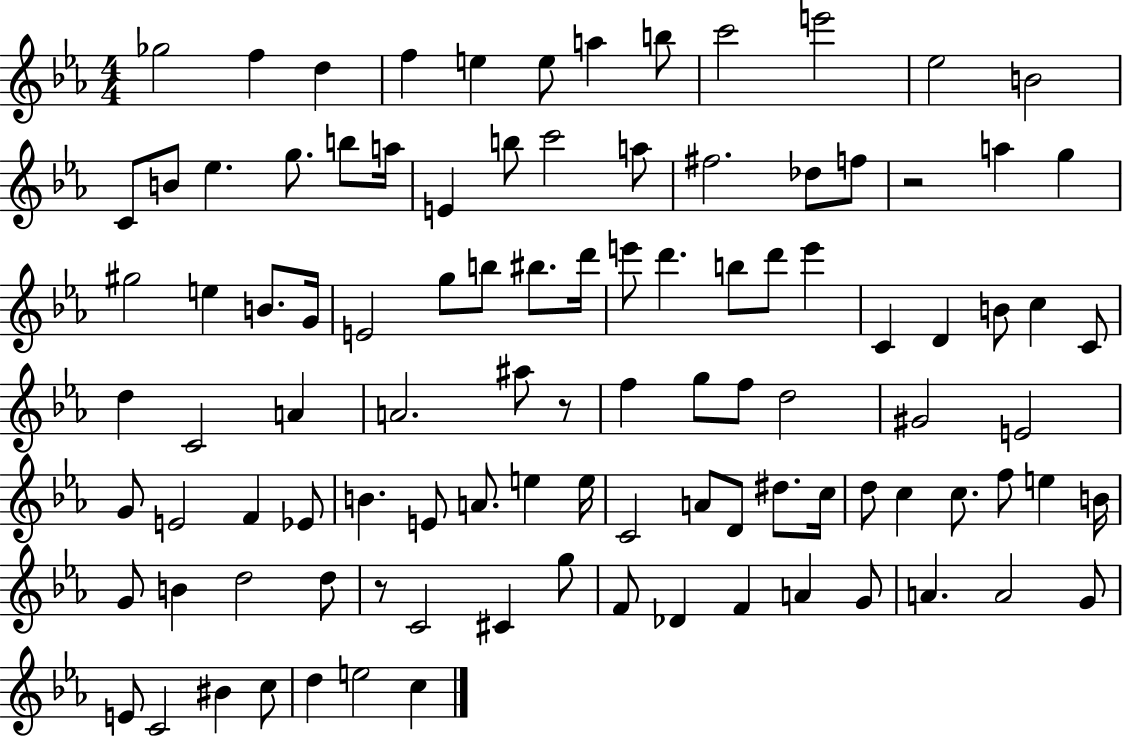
{
  \clef treble
  \numericTimeSignature
  \time 4/4
  \key ees \major
  ges''2 f''4 d''4 | f''4 e''4 e''8 a''4 b''8 | c'''2 e'''2 | ees''2 b'2 | \break c'8 b'8 ees''4. g''8. b''8 a''16 | e'4 b''8 c'''2 a''8 | fis''2. des''8 f''8 | r2 a''4 g''4 | \break gis''2 e''4 b'8. g'16 | e'2 g''8 b''8 bis''8. d'''16 | e'''8 d'''4. b''8 d'''8 e'''4 | c'4 d'4 b'8 c''4 c'8 | \break d''4 c'2 a'4 | a'2. ais''8 r8 | f''4 g''8 f''8 d''2 | gis'2 e'2 | \break g'8 e'2 f'4 ees'8 | b'4. e'8 a'8. e''4 e''16 | c'2 a'8 d'8 dis''8. c''16 | d''8 c''4 c''8. f''8 e''4 b'16 | \break g'8 b'4 d''2 d''8 | r8 c'2 cis'4 g''8 | f'8 des'4 f'4 a'4 g'8 | a'4. a'2 g'8 | \break e'8 c'2 bis'4 c''8 | d''4 e''2 c''4 | \bar "|."
}